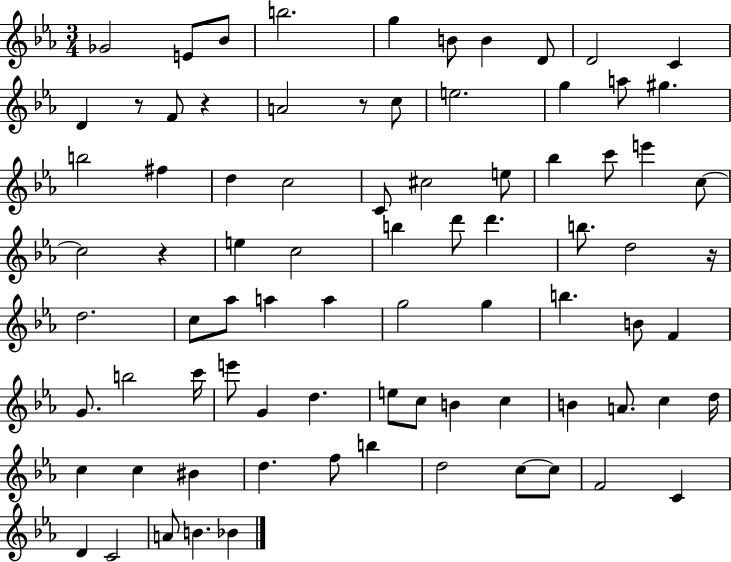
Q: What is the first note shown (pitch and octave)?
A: Gb4